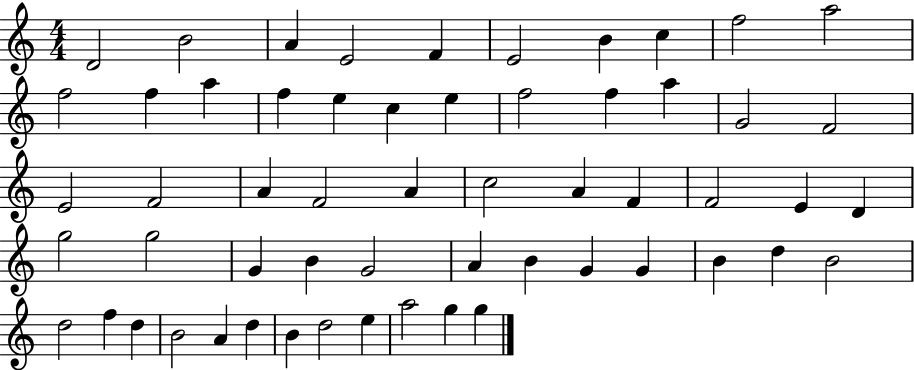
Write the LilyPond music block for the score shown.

{
  \clef treble
  \numericTimeSignature
  \time 4/4
  \key c \major
  d'2 b'2 | a'4 e'2 f'4 | e'2 b'4 c''4 | f''2 a''2 | \break f''2 f''4 a''4 | f''4 e''4 c''4 e''4 | f''2 f''4 a''4 | g'2 f'2 | \break e'2 f'2 | a'4 f'2 a'4 | c''2 a'4 f'4 | f'2 e'4 d'4 | \break g''2 g''2 | g'4 b'4 g'2 | a'4 b'4 g'4 g'4 | b'4 d''4 b'2 | \break d''2 f''4 d''4 | b'2 a'4 d''4 | b'4 d''2 e''4 | a''2 g''4 g''4 | \break \bar "|."
}